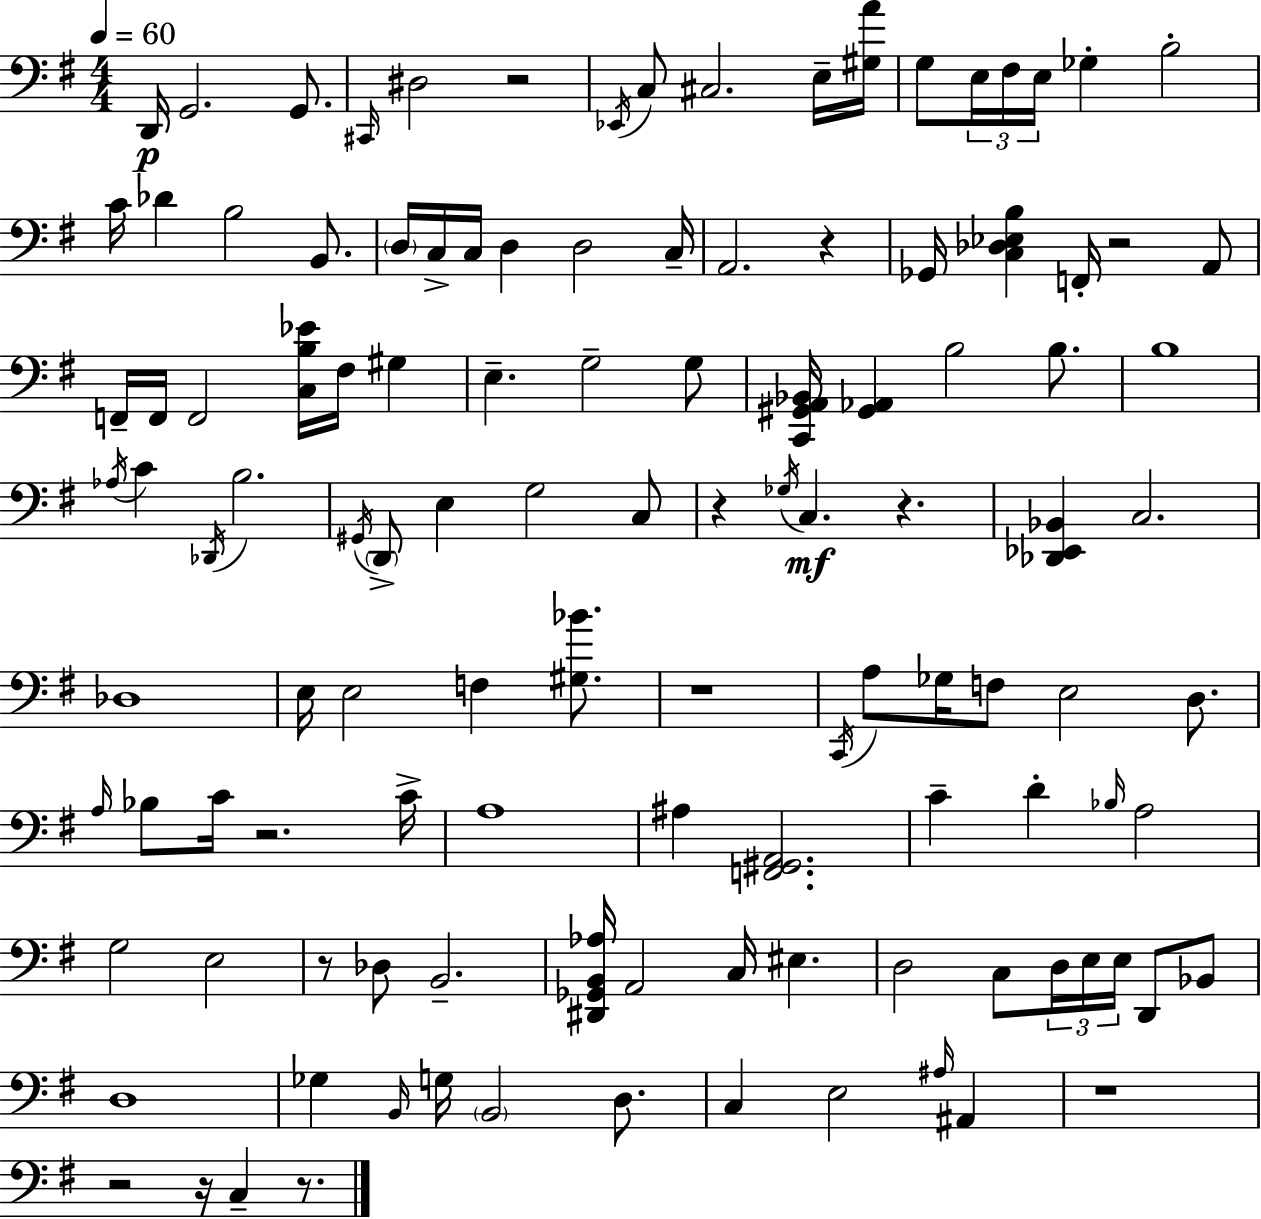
{
  \clef bass
  \numericTimeSignature
  \time 4/4
  \key g \major
  \tempo 4 = 60
  d,16\p g,2. g,8. | \grace { cis,16 } dis2 r2 | \acciaccatura { ees,16 } c8 cis2. e16-- <gis a'>16 | g8 \tuplet 3/2 { e16 fis16 e16 } ges4-. b2-. | \break c'16 des'4 b2 b,8. | \parenthesize d16 c16-> c16 d4 d2 c16-- | a,2. r4 | ges,16 <c des ees b>4 f,16-. r2 a,8 | \break f,16-- f,16 f,2 <c b ees'>16 fis16 gis4 | e4.-- g2-- g8 | <c, gis, a, bes,>16 <gis, aes,>4 b2 b8. | b1 | \break \acciaccatura { aes16 } c'4 \acciaccatura { des,16 } b2. | \acciaccatura { gis,16 } \parenthesize d,8-> e4 g2 c8 | r4 \acciaccatura { ges16 } c4.\mf r4. | <des, ees, bes,>4 c2. | \break des1 | e16 e2 f4 <gis bes'>8. | r1 | \acciaccatura { c,16 } a8 ges16 f8 e2 d8. | \break \grace { a16 } bes8 c'16 r2. c'16-> | a1 | ais4 <f, gis, a,>2. | c'4-- d'4-. \grace { bes16 } a2 | \break g2 e2 | r8 des8 b,2.-- | <dis, ges, b, aes>16 a,2 c16 eis4. | d2 c8 \tuplet 3/2 { d16 e16 e16 } d,8 bes,8 | \break d1 | ges4 \grace { b,16 } g16 \parenthesize b,2 d8. | c4 e2 \grace { ais16 } ais,4 | r1 | \break r2 r16 c4-- r8. | \bar "|."
}